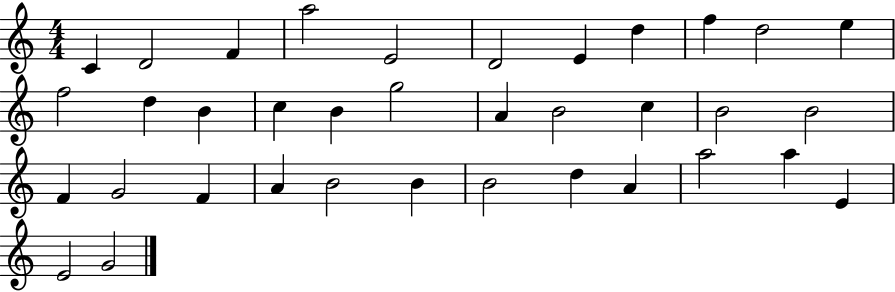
X:1
T:
M:4/4
L:1/8
K:C
C2 D4 F2 | a4 E4 | D4 E2 d2 | f2 d4 e2 |
f4 d2 B2 | c2 B2 g4 | A2 B4 c2 | B4 B4 |
F2 G4 F2 | A2 B4 B2 | B4 d2 A2 | a4 a2 E2 |
E4 G4 |]